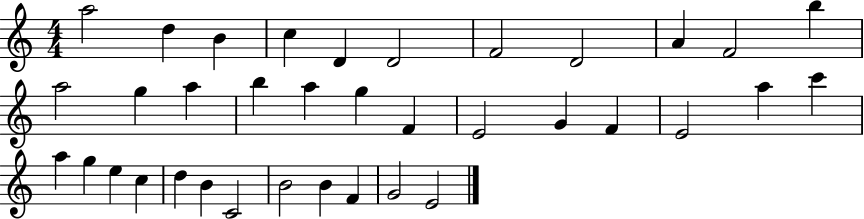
X:1
T:
M:4/4
L:1/8
K:C
a4 d2 B2 | c2 D2 D4 | F4 D4 | A2 F4 b2 |
a4 g2 a2 | b2 a2 g2 F2 | E4 G2 F2 | E4 a2 c'2 |
a2 g2 e2 c2 | d2 B2 C4 | B4 B2 F2 | G4 E4 |]